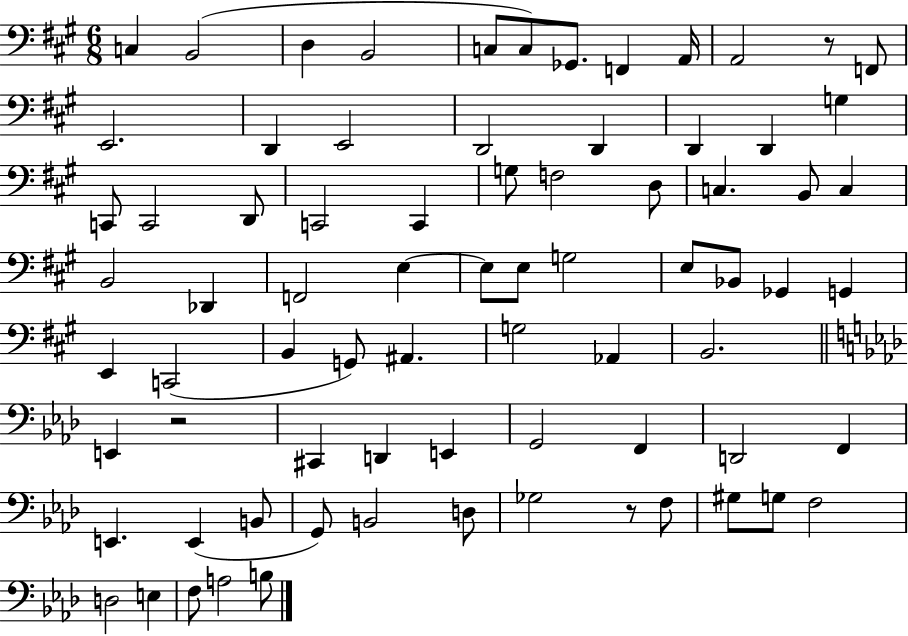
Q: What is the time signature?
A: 6/8